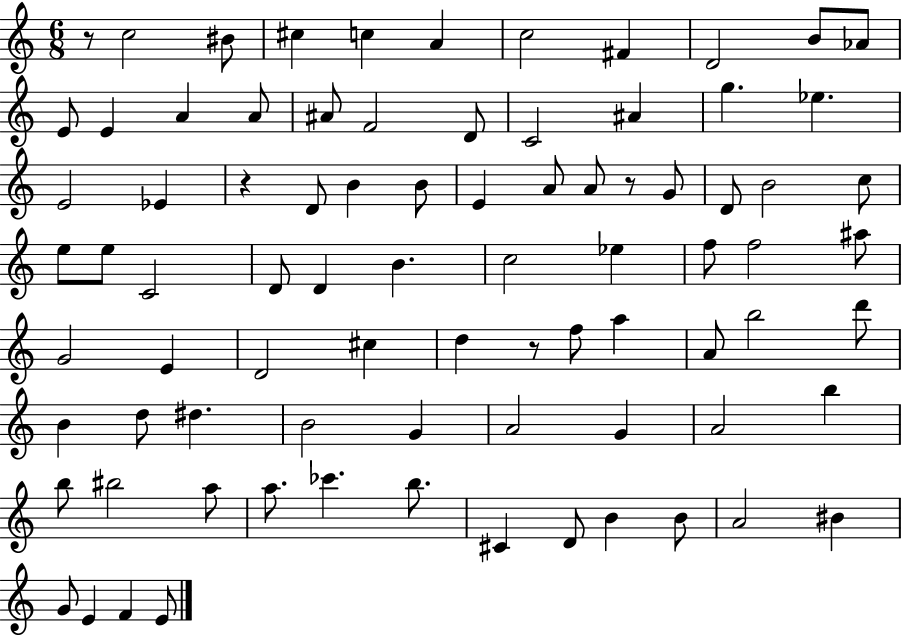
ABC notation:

X:1
T:
M:6/8
L:1/8
K:C
z c4 ^B | ^c2 =c2 A2 | c4 ^F2 | D4 B _A |
E E2 A2 A | ^A F4 D | C4 ^A2 | g3 _e3 |
E4 _E2 | z2 D B2 B | E2 A A z G | D B4 c |
e e C4 | D D2 B3 | c4 _e2 | f f4 ^a |
G4 E2 | D4 ^c2 | d2 z f a2 | A b4 d' |
B2 d ^d3 | B4 G2 | A4 G2 | A4 b2 |
b ^b4 a | a3/2 _c'3 b3/2 | ^C2 D B2 B | A4 ^B2 |
G E2 F2 E |]